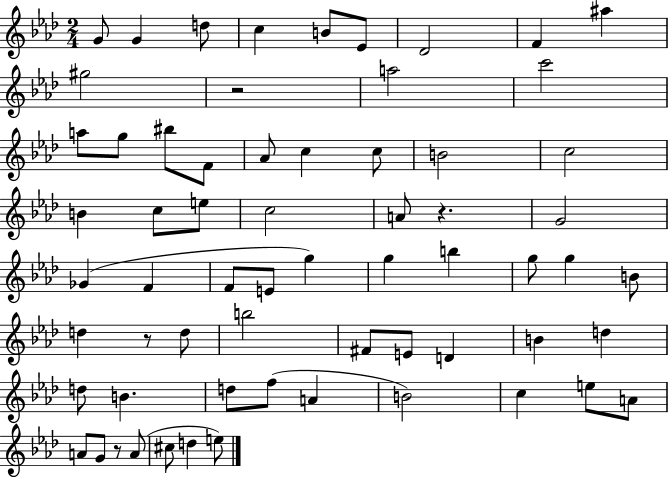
X:1
T:
M:2/4
L:1/8
K:Ab
G G2 =d | c2 =B E | D4 | F2 ^a2 |
^g4 | z4 | =a4 | c'4 |
=a g ^b F | A c2 c | =B4 | c4 |
=B2 c =e | c4 | =A z3 | G4 |
(_G2 F2 | F =E g2) | g2 =b2 | g g2 =B |
=d2 z =d | =b4 | ^F =E =D2 | =B2 =d2 |
=d =B3 | =d (f =A2 | =B4) | c2 =e =A |
=A G z (=A | ^c =d2 =e) |]